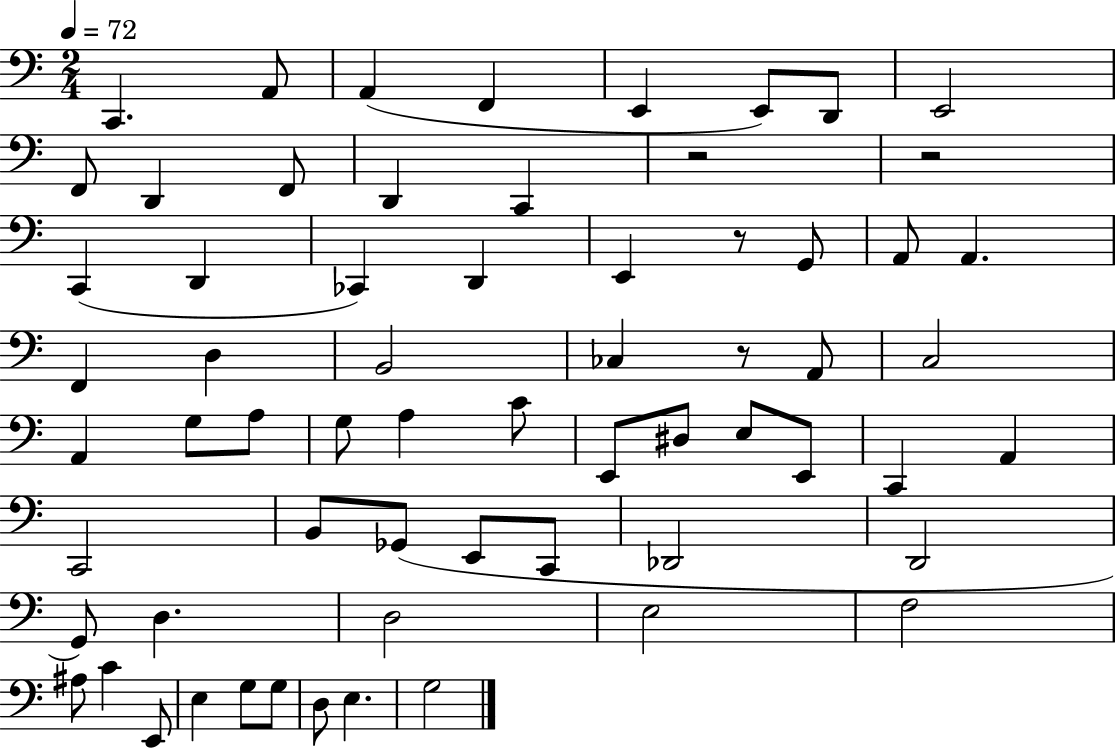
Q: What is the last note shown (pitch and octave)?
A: G3